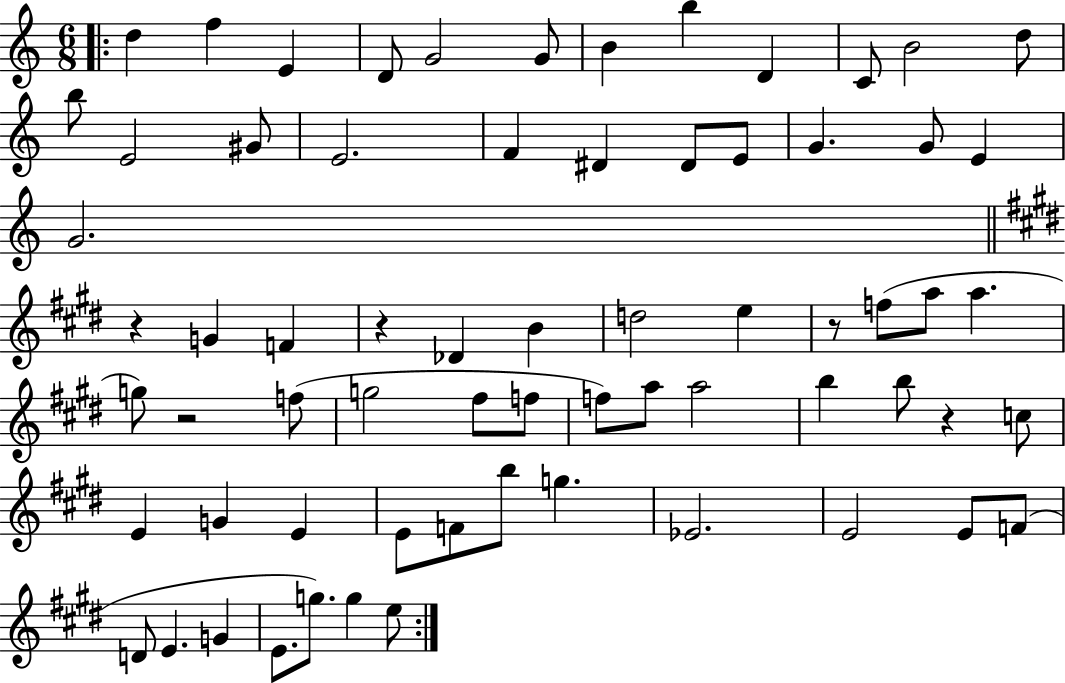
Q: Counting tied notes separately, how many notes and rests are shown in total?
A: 67